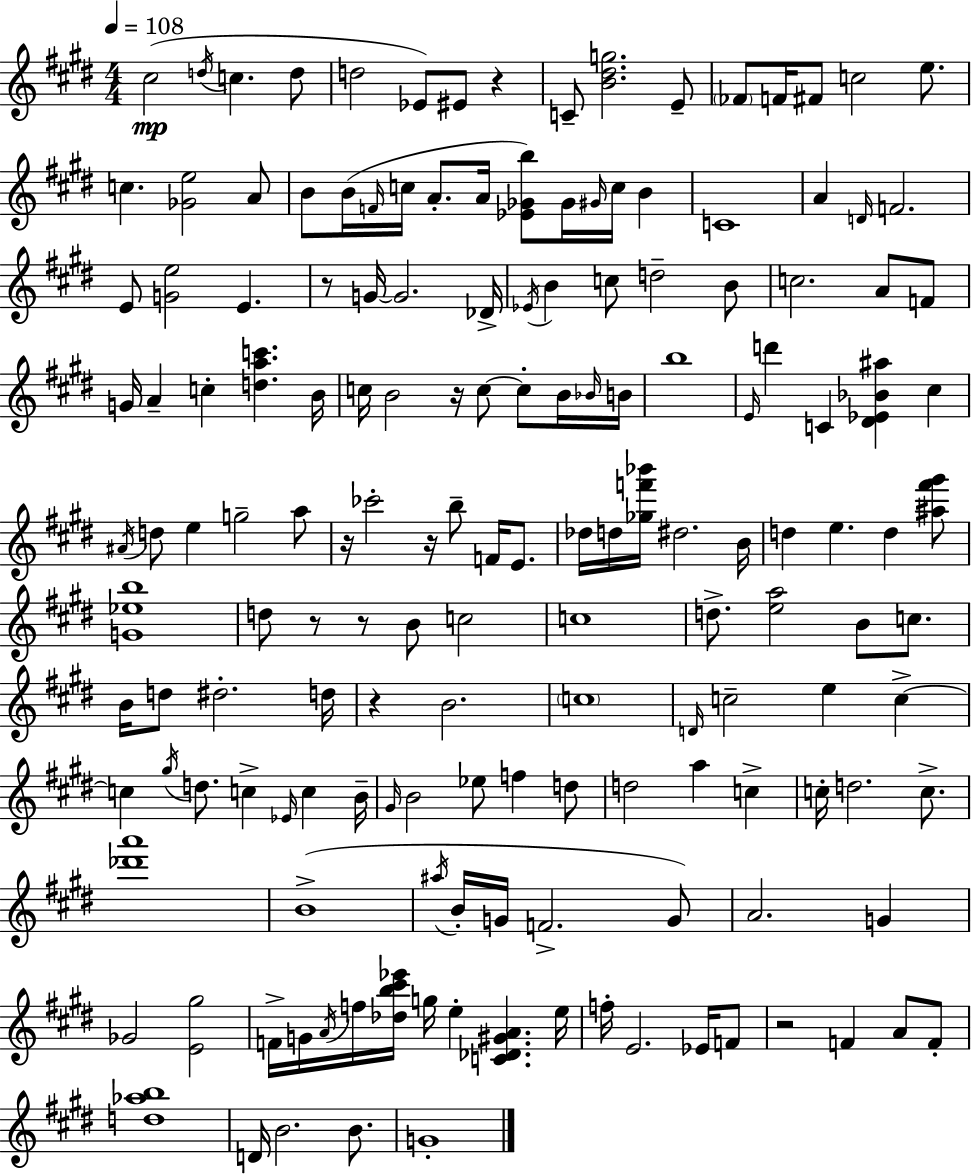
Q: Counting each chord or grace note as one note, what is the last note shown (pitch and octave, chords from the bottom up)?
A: G4